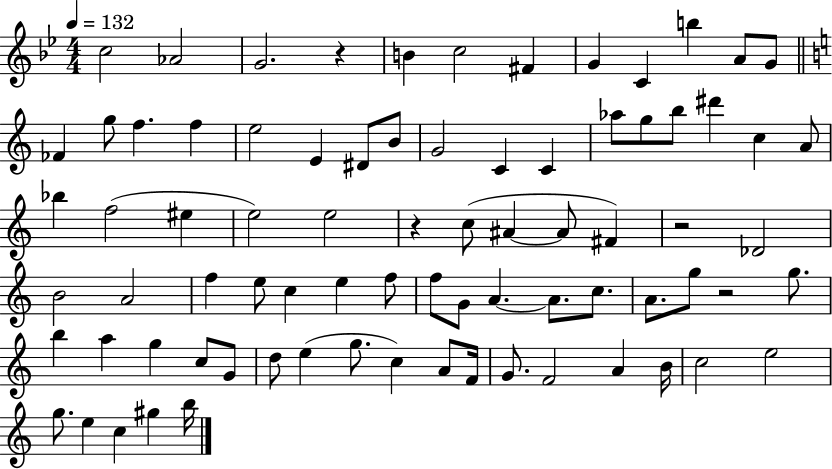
{
  \clef treble
  \numericTimeSignature
  \time 4/4
  \key bes \major
  \tempo 4 = 132
  c''2 aes'2 | g'2. r4 | b'4 c''2 fis'4 | g'4 c'4 b''4 a'8 g'8 | \break \bar "||" \break \key c \major fes'4 g''8 f''4. f''4 | e''2 e'4 dis'8 b'8 | g'2 c'4 c'4 | aes''8 g''8 b''8 dis'''4 c''4 a'8 | \break bes''4 f''2( eis''4 | e''2) e''2 | r4 c''8( ais'4~ ais'8 fis'4) | r2 des'2 | \break b'2 a'2 | f''4 e''8 c''4 e''4 f''8 | f''8 g'8 a'4.~ a'8. c''8. | a'8. g''8 r2 g''8. | \break b''4 a''4 g''4 c''8 g'8 | d''8 e''4( g''8. c''4) a'8 f'16 | g'8. f'2 a'4 b'16 | c''2 e''2 | \break g''8. e''4 c''4 gis''4 b''16 | \bar "|."
}